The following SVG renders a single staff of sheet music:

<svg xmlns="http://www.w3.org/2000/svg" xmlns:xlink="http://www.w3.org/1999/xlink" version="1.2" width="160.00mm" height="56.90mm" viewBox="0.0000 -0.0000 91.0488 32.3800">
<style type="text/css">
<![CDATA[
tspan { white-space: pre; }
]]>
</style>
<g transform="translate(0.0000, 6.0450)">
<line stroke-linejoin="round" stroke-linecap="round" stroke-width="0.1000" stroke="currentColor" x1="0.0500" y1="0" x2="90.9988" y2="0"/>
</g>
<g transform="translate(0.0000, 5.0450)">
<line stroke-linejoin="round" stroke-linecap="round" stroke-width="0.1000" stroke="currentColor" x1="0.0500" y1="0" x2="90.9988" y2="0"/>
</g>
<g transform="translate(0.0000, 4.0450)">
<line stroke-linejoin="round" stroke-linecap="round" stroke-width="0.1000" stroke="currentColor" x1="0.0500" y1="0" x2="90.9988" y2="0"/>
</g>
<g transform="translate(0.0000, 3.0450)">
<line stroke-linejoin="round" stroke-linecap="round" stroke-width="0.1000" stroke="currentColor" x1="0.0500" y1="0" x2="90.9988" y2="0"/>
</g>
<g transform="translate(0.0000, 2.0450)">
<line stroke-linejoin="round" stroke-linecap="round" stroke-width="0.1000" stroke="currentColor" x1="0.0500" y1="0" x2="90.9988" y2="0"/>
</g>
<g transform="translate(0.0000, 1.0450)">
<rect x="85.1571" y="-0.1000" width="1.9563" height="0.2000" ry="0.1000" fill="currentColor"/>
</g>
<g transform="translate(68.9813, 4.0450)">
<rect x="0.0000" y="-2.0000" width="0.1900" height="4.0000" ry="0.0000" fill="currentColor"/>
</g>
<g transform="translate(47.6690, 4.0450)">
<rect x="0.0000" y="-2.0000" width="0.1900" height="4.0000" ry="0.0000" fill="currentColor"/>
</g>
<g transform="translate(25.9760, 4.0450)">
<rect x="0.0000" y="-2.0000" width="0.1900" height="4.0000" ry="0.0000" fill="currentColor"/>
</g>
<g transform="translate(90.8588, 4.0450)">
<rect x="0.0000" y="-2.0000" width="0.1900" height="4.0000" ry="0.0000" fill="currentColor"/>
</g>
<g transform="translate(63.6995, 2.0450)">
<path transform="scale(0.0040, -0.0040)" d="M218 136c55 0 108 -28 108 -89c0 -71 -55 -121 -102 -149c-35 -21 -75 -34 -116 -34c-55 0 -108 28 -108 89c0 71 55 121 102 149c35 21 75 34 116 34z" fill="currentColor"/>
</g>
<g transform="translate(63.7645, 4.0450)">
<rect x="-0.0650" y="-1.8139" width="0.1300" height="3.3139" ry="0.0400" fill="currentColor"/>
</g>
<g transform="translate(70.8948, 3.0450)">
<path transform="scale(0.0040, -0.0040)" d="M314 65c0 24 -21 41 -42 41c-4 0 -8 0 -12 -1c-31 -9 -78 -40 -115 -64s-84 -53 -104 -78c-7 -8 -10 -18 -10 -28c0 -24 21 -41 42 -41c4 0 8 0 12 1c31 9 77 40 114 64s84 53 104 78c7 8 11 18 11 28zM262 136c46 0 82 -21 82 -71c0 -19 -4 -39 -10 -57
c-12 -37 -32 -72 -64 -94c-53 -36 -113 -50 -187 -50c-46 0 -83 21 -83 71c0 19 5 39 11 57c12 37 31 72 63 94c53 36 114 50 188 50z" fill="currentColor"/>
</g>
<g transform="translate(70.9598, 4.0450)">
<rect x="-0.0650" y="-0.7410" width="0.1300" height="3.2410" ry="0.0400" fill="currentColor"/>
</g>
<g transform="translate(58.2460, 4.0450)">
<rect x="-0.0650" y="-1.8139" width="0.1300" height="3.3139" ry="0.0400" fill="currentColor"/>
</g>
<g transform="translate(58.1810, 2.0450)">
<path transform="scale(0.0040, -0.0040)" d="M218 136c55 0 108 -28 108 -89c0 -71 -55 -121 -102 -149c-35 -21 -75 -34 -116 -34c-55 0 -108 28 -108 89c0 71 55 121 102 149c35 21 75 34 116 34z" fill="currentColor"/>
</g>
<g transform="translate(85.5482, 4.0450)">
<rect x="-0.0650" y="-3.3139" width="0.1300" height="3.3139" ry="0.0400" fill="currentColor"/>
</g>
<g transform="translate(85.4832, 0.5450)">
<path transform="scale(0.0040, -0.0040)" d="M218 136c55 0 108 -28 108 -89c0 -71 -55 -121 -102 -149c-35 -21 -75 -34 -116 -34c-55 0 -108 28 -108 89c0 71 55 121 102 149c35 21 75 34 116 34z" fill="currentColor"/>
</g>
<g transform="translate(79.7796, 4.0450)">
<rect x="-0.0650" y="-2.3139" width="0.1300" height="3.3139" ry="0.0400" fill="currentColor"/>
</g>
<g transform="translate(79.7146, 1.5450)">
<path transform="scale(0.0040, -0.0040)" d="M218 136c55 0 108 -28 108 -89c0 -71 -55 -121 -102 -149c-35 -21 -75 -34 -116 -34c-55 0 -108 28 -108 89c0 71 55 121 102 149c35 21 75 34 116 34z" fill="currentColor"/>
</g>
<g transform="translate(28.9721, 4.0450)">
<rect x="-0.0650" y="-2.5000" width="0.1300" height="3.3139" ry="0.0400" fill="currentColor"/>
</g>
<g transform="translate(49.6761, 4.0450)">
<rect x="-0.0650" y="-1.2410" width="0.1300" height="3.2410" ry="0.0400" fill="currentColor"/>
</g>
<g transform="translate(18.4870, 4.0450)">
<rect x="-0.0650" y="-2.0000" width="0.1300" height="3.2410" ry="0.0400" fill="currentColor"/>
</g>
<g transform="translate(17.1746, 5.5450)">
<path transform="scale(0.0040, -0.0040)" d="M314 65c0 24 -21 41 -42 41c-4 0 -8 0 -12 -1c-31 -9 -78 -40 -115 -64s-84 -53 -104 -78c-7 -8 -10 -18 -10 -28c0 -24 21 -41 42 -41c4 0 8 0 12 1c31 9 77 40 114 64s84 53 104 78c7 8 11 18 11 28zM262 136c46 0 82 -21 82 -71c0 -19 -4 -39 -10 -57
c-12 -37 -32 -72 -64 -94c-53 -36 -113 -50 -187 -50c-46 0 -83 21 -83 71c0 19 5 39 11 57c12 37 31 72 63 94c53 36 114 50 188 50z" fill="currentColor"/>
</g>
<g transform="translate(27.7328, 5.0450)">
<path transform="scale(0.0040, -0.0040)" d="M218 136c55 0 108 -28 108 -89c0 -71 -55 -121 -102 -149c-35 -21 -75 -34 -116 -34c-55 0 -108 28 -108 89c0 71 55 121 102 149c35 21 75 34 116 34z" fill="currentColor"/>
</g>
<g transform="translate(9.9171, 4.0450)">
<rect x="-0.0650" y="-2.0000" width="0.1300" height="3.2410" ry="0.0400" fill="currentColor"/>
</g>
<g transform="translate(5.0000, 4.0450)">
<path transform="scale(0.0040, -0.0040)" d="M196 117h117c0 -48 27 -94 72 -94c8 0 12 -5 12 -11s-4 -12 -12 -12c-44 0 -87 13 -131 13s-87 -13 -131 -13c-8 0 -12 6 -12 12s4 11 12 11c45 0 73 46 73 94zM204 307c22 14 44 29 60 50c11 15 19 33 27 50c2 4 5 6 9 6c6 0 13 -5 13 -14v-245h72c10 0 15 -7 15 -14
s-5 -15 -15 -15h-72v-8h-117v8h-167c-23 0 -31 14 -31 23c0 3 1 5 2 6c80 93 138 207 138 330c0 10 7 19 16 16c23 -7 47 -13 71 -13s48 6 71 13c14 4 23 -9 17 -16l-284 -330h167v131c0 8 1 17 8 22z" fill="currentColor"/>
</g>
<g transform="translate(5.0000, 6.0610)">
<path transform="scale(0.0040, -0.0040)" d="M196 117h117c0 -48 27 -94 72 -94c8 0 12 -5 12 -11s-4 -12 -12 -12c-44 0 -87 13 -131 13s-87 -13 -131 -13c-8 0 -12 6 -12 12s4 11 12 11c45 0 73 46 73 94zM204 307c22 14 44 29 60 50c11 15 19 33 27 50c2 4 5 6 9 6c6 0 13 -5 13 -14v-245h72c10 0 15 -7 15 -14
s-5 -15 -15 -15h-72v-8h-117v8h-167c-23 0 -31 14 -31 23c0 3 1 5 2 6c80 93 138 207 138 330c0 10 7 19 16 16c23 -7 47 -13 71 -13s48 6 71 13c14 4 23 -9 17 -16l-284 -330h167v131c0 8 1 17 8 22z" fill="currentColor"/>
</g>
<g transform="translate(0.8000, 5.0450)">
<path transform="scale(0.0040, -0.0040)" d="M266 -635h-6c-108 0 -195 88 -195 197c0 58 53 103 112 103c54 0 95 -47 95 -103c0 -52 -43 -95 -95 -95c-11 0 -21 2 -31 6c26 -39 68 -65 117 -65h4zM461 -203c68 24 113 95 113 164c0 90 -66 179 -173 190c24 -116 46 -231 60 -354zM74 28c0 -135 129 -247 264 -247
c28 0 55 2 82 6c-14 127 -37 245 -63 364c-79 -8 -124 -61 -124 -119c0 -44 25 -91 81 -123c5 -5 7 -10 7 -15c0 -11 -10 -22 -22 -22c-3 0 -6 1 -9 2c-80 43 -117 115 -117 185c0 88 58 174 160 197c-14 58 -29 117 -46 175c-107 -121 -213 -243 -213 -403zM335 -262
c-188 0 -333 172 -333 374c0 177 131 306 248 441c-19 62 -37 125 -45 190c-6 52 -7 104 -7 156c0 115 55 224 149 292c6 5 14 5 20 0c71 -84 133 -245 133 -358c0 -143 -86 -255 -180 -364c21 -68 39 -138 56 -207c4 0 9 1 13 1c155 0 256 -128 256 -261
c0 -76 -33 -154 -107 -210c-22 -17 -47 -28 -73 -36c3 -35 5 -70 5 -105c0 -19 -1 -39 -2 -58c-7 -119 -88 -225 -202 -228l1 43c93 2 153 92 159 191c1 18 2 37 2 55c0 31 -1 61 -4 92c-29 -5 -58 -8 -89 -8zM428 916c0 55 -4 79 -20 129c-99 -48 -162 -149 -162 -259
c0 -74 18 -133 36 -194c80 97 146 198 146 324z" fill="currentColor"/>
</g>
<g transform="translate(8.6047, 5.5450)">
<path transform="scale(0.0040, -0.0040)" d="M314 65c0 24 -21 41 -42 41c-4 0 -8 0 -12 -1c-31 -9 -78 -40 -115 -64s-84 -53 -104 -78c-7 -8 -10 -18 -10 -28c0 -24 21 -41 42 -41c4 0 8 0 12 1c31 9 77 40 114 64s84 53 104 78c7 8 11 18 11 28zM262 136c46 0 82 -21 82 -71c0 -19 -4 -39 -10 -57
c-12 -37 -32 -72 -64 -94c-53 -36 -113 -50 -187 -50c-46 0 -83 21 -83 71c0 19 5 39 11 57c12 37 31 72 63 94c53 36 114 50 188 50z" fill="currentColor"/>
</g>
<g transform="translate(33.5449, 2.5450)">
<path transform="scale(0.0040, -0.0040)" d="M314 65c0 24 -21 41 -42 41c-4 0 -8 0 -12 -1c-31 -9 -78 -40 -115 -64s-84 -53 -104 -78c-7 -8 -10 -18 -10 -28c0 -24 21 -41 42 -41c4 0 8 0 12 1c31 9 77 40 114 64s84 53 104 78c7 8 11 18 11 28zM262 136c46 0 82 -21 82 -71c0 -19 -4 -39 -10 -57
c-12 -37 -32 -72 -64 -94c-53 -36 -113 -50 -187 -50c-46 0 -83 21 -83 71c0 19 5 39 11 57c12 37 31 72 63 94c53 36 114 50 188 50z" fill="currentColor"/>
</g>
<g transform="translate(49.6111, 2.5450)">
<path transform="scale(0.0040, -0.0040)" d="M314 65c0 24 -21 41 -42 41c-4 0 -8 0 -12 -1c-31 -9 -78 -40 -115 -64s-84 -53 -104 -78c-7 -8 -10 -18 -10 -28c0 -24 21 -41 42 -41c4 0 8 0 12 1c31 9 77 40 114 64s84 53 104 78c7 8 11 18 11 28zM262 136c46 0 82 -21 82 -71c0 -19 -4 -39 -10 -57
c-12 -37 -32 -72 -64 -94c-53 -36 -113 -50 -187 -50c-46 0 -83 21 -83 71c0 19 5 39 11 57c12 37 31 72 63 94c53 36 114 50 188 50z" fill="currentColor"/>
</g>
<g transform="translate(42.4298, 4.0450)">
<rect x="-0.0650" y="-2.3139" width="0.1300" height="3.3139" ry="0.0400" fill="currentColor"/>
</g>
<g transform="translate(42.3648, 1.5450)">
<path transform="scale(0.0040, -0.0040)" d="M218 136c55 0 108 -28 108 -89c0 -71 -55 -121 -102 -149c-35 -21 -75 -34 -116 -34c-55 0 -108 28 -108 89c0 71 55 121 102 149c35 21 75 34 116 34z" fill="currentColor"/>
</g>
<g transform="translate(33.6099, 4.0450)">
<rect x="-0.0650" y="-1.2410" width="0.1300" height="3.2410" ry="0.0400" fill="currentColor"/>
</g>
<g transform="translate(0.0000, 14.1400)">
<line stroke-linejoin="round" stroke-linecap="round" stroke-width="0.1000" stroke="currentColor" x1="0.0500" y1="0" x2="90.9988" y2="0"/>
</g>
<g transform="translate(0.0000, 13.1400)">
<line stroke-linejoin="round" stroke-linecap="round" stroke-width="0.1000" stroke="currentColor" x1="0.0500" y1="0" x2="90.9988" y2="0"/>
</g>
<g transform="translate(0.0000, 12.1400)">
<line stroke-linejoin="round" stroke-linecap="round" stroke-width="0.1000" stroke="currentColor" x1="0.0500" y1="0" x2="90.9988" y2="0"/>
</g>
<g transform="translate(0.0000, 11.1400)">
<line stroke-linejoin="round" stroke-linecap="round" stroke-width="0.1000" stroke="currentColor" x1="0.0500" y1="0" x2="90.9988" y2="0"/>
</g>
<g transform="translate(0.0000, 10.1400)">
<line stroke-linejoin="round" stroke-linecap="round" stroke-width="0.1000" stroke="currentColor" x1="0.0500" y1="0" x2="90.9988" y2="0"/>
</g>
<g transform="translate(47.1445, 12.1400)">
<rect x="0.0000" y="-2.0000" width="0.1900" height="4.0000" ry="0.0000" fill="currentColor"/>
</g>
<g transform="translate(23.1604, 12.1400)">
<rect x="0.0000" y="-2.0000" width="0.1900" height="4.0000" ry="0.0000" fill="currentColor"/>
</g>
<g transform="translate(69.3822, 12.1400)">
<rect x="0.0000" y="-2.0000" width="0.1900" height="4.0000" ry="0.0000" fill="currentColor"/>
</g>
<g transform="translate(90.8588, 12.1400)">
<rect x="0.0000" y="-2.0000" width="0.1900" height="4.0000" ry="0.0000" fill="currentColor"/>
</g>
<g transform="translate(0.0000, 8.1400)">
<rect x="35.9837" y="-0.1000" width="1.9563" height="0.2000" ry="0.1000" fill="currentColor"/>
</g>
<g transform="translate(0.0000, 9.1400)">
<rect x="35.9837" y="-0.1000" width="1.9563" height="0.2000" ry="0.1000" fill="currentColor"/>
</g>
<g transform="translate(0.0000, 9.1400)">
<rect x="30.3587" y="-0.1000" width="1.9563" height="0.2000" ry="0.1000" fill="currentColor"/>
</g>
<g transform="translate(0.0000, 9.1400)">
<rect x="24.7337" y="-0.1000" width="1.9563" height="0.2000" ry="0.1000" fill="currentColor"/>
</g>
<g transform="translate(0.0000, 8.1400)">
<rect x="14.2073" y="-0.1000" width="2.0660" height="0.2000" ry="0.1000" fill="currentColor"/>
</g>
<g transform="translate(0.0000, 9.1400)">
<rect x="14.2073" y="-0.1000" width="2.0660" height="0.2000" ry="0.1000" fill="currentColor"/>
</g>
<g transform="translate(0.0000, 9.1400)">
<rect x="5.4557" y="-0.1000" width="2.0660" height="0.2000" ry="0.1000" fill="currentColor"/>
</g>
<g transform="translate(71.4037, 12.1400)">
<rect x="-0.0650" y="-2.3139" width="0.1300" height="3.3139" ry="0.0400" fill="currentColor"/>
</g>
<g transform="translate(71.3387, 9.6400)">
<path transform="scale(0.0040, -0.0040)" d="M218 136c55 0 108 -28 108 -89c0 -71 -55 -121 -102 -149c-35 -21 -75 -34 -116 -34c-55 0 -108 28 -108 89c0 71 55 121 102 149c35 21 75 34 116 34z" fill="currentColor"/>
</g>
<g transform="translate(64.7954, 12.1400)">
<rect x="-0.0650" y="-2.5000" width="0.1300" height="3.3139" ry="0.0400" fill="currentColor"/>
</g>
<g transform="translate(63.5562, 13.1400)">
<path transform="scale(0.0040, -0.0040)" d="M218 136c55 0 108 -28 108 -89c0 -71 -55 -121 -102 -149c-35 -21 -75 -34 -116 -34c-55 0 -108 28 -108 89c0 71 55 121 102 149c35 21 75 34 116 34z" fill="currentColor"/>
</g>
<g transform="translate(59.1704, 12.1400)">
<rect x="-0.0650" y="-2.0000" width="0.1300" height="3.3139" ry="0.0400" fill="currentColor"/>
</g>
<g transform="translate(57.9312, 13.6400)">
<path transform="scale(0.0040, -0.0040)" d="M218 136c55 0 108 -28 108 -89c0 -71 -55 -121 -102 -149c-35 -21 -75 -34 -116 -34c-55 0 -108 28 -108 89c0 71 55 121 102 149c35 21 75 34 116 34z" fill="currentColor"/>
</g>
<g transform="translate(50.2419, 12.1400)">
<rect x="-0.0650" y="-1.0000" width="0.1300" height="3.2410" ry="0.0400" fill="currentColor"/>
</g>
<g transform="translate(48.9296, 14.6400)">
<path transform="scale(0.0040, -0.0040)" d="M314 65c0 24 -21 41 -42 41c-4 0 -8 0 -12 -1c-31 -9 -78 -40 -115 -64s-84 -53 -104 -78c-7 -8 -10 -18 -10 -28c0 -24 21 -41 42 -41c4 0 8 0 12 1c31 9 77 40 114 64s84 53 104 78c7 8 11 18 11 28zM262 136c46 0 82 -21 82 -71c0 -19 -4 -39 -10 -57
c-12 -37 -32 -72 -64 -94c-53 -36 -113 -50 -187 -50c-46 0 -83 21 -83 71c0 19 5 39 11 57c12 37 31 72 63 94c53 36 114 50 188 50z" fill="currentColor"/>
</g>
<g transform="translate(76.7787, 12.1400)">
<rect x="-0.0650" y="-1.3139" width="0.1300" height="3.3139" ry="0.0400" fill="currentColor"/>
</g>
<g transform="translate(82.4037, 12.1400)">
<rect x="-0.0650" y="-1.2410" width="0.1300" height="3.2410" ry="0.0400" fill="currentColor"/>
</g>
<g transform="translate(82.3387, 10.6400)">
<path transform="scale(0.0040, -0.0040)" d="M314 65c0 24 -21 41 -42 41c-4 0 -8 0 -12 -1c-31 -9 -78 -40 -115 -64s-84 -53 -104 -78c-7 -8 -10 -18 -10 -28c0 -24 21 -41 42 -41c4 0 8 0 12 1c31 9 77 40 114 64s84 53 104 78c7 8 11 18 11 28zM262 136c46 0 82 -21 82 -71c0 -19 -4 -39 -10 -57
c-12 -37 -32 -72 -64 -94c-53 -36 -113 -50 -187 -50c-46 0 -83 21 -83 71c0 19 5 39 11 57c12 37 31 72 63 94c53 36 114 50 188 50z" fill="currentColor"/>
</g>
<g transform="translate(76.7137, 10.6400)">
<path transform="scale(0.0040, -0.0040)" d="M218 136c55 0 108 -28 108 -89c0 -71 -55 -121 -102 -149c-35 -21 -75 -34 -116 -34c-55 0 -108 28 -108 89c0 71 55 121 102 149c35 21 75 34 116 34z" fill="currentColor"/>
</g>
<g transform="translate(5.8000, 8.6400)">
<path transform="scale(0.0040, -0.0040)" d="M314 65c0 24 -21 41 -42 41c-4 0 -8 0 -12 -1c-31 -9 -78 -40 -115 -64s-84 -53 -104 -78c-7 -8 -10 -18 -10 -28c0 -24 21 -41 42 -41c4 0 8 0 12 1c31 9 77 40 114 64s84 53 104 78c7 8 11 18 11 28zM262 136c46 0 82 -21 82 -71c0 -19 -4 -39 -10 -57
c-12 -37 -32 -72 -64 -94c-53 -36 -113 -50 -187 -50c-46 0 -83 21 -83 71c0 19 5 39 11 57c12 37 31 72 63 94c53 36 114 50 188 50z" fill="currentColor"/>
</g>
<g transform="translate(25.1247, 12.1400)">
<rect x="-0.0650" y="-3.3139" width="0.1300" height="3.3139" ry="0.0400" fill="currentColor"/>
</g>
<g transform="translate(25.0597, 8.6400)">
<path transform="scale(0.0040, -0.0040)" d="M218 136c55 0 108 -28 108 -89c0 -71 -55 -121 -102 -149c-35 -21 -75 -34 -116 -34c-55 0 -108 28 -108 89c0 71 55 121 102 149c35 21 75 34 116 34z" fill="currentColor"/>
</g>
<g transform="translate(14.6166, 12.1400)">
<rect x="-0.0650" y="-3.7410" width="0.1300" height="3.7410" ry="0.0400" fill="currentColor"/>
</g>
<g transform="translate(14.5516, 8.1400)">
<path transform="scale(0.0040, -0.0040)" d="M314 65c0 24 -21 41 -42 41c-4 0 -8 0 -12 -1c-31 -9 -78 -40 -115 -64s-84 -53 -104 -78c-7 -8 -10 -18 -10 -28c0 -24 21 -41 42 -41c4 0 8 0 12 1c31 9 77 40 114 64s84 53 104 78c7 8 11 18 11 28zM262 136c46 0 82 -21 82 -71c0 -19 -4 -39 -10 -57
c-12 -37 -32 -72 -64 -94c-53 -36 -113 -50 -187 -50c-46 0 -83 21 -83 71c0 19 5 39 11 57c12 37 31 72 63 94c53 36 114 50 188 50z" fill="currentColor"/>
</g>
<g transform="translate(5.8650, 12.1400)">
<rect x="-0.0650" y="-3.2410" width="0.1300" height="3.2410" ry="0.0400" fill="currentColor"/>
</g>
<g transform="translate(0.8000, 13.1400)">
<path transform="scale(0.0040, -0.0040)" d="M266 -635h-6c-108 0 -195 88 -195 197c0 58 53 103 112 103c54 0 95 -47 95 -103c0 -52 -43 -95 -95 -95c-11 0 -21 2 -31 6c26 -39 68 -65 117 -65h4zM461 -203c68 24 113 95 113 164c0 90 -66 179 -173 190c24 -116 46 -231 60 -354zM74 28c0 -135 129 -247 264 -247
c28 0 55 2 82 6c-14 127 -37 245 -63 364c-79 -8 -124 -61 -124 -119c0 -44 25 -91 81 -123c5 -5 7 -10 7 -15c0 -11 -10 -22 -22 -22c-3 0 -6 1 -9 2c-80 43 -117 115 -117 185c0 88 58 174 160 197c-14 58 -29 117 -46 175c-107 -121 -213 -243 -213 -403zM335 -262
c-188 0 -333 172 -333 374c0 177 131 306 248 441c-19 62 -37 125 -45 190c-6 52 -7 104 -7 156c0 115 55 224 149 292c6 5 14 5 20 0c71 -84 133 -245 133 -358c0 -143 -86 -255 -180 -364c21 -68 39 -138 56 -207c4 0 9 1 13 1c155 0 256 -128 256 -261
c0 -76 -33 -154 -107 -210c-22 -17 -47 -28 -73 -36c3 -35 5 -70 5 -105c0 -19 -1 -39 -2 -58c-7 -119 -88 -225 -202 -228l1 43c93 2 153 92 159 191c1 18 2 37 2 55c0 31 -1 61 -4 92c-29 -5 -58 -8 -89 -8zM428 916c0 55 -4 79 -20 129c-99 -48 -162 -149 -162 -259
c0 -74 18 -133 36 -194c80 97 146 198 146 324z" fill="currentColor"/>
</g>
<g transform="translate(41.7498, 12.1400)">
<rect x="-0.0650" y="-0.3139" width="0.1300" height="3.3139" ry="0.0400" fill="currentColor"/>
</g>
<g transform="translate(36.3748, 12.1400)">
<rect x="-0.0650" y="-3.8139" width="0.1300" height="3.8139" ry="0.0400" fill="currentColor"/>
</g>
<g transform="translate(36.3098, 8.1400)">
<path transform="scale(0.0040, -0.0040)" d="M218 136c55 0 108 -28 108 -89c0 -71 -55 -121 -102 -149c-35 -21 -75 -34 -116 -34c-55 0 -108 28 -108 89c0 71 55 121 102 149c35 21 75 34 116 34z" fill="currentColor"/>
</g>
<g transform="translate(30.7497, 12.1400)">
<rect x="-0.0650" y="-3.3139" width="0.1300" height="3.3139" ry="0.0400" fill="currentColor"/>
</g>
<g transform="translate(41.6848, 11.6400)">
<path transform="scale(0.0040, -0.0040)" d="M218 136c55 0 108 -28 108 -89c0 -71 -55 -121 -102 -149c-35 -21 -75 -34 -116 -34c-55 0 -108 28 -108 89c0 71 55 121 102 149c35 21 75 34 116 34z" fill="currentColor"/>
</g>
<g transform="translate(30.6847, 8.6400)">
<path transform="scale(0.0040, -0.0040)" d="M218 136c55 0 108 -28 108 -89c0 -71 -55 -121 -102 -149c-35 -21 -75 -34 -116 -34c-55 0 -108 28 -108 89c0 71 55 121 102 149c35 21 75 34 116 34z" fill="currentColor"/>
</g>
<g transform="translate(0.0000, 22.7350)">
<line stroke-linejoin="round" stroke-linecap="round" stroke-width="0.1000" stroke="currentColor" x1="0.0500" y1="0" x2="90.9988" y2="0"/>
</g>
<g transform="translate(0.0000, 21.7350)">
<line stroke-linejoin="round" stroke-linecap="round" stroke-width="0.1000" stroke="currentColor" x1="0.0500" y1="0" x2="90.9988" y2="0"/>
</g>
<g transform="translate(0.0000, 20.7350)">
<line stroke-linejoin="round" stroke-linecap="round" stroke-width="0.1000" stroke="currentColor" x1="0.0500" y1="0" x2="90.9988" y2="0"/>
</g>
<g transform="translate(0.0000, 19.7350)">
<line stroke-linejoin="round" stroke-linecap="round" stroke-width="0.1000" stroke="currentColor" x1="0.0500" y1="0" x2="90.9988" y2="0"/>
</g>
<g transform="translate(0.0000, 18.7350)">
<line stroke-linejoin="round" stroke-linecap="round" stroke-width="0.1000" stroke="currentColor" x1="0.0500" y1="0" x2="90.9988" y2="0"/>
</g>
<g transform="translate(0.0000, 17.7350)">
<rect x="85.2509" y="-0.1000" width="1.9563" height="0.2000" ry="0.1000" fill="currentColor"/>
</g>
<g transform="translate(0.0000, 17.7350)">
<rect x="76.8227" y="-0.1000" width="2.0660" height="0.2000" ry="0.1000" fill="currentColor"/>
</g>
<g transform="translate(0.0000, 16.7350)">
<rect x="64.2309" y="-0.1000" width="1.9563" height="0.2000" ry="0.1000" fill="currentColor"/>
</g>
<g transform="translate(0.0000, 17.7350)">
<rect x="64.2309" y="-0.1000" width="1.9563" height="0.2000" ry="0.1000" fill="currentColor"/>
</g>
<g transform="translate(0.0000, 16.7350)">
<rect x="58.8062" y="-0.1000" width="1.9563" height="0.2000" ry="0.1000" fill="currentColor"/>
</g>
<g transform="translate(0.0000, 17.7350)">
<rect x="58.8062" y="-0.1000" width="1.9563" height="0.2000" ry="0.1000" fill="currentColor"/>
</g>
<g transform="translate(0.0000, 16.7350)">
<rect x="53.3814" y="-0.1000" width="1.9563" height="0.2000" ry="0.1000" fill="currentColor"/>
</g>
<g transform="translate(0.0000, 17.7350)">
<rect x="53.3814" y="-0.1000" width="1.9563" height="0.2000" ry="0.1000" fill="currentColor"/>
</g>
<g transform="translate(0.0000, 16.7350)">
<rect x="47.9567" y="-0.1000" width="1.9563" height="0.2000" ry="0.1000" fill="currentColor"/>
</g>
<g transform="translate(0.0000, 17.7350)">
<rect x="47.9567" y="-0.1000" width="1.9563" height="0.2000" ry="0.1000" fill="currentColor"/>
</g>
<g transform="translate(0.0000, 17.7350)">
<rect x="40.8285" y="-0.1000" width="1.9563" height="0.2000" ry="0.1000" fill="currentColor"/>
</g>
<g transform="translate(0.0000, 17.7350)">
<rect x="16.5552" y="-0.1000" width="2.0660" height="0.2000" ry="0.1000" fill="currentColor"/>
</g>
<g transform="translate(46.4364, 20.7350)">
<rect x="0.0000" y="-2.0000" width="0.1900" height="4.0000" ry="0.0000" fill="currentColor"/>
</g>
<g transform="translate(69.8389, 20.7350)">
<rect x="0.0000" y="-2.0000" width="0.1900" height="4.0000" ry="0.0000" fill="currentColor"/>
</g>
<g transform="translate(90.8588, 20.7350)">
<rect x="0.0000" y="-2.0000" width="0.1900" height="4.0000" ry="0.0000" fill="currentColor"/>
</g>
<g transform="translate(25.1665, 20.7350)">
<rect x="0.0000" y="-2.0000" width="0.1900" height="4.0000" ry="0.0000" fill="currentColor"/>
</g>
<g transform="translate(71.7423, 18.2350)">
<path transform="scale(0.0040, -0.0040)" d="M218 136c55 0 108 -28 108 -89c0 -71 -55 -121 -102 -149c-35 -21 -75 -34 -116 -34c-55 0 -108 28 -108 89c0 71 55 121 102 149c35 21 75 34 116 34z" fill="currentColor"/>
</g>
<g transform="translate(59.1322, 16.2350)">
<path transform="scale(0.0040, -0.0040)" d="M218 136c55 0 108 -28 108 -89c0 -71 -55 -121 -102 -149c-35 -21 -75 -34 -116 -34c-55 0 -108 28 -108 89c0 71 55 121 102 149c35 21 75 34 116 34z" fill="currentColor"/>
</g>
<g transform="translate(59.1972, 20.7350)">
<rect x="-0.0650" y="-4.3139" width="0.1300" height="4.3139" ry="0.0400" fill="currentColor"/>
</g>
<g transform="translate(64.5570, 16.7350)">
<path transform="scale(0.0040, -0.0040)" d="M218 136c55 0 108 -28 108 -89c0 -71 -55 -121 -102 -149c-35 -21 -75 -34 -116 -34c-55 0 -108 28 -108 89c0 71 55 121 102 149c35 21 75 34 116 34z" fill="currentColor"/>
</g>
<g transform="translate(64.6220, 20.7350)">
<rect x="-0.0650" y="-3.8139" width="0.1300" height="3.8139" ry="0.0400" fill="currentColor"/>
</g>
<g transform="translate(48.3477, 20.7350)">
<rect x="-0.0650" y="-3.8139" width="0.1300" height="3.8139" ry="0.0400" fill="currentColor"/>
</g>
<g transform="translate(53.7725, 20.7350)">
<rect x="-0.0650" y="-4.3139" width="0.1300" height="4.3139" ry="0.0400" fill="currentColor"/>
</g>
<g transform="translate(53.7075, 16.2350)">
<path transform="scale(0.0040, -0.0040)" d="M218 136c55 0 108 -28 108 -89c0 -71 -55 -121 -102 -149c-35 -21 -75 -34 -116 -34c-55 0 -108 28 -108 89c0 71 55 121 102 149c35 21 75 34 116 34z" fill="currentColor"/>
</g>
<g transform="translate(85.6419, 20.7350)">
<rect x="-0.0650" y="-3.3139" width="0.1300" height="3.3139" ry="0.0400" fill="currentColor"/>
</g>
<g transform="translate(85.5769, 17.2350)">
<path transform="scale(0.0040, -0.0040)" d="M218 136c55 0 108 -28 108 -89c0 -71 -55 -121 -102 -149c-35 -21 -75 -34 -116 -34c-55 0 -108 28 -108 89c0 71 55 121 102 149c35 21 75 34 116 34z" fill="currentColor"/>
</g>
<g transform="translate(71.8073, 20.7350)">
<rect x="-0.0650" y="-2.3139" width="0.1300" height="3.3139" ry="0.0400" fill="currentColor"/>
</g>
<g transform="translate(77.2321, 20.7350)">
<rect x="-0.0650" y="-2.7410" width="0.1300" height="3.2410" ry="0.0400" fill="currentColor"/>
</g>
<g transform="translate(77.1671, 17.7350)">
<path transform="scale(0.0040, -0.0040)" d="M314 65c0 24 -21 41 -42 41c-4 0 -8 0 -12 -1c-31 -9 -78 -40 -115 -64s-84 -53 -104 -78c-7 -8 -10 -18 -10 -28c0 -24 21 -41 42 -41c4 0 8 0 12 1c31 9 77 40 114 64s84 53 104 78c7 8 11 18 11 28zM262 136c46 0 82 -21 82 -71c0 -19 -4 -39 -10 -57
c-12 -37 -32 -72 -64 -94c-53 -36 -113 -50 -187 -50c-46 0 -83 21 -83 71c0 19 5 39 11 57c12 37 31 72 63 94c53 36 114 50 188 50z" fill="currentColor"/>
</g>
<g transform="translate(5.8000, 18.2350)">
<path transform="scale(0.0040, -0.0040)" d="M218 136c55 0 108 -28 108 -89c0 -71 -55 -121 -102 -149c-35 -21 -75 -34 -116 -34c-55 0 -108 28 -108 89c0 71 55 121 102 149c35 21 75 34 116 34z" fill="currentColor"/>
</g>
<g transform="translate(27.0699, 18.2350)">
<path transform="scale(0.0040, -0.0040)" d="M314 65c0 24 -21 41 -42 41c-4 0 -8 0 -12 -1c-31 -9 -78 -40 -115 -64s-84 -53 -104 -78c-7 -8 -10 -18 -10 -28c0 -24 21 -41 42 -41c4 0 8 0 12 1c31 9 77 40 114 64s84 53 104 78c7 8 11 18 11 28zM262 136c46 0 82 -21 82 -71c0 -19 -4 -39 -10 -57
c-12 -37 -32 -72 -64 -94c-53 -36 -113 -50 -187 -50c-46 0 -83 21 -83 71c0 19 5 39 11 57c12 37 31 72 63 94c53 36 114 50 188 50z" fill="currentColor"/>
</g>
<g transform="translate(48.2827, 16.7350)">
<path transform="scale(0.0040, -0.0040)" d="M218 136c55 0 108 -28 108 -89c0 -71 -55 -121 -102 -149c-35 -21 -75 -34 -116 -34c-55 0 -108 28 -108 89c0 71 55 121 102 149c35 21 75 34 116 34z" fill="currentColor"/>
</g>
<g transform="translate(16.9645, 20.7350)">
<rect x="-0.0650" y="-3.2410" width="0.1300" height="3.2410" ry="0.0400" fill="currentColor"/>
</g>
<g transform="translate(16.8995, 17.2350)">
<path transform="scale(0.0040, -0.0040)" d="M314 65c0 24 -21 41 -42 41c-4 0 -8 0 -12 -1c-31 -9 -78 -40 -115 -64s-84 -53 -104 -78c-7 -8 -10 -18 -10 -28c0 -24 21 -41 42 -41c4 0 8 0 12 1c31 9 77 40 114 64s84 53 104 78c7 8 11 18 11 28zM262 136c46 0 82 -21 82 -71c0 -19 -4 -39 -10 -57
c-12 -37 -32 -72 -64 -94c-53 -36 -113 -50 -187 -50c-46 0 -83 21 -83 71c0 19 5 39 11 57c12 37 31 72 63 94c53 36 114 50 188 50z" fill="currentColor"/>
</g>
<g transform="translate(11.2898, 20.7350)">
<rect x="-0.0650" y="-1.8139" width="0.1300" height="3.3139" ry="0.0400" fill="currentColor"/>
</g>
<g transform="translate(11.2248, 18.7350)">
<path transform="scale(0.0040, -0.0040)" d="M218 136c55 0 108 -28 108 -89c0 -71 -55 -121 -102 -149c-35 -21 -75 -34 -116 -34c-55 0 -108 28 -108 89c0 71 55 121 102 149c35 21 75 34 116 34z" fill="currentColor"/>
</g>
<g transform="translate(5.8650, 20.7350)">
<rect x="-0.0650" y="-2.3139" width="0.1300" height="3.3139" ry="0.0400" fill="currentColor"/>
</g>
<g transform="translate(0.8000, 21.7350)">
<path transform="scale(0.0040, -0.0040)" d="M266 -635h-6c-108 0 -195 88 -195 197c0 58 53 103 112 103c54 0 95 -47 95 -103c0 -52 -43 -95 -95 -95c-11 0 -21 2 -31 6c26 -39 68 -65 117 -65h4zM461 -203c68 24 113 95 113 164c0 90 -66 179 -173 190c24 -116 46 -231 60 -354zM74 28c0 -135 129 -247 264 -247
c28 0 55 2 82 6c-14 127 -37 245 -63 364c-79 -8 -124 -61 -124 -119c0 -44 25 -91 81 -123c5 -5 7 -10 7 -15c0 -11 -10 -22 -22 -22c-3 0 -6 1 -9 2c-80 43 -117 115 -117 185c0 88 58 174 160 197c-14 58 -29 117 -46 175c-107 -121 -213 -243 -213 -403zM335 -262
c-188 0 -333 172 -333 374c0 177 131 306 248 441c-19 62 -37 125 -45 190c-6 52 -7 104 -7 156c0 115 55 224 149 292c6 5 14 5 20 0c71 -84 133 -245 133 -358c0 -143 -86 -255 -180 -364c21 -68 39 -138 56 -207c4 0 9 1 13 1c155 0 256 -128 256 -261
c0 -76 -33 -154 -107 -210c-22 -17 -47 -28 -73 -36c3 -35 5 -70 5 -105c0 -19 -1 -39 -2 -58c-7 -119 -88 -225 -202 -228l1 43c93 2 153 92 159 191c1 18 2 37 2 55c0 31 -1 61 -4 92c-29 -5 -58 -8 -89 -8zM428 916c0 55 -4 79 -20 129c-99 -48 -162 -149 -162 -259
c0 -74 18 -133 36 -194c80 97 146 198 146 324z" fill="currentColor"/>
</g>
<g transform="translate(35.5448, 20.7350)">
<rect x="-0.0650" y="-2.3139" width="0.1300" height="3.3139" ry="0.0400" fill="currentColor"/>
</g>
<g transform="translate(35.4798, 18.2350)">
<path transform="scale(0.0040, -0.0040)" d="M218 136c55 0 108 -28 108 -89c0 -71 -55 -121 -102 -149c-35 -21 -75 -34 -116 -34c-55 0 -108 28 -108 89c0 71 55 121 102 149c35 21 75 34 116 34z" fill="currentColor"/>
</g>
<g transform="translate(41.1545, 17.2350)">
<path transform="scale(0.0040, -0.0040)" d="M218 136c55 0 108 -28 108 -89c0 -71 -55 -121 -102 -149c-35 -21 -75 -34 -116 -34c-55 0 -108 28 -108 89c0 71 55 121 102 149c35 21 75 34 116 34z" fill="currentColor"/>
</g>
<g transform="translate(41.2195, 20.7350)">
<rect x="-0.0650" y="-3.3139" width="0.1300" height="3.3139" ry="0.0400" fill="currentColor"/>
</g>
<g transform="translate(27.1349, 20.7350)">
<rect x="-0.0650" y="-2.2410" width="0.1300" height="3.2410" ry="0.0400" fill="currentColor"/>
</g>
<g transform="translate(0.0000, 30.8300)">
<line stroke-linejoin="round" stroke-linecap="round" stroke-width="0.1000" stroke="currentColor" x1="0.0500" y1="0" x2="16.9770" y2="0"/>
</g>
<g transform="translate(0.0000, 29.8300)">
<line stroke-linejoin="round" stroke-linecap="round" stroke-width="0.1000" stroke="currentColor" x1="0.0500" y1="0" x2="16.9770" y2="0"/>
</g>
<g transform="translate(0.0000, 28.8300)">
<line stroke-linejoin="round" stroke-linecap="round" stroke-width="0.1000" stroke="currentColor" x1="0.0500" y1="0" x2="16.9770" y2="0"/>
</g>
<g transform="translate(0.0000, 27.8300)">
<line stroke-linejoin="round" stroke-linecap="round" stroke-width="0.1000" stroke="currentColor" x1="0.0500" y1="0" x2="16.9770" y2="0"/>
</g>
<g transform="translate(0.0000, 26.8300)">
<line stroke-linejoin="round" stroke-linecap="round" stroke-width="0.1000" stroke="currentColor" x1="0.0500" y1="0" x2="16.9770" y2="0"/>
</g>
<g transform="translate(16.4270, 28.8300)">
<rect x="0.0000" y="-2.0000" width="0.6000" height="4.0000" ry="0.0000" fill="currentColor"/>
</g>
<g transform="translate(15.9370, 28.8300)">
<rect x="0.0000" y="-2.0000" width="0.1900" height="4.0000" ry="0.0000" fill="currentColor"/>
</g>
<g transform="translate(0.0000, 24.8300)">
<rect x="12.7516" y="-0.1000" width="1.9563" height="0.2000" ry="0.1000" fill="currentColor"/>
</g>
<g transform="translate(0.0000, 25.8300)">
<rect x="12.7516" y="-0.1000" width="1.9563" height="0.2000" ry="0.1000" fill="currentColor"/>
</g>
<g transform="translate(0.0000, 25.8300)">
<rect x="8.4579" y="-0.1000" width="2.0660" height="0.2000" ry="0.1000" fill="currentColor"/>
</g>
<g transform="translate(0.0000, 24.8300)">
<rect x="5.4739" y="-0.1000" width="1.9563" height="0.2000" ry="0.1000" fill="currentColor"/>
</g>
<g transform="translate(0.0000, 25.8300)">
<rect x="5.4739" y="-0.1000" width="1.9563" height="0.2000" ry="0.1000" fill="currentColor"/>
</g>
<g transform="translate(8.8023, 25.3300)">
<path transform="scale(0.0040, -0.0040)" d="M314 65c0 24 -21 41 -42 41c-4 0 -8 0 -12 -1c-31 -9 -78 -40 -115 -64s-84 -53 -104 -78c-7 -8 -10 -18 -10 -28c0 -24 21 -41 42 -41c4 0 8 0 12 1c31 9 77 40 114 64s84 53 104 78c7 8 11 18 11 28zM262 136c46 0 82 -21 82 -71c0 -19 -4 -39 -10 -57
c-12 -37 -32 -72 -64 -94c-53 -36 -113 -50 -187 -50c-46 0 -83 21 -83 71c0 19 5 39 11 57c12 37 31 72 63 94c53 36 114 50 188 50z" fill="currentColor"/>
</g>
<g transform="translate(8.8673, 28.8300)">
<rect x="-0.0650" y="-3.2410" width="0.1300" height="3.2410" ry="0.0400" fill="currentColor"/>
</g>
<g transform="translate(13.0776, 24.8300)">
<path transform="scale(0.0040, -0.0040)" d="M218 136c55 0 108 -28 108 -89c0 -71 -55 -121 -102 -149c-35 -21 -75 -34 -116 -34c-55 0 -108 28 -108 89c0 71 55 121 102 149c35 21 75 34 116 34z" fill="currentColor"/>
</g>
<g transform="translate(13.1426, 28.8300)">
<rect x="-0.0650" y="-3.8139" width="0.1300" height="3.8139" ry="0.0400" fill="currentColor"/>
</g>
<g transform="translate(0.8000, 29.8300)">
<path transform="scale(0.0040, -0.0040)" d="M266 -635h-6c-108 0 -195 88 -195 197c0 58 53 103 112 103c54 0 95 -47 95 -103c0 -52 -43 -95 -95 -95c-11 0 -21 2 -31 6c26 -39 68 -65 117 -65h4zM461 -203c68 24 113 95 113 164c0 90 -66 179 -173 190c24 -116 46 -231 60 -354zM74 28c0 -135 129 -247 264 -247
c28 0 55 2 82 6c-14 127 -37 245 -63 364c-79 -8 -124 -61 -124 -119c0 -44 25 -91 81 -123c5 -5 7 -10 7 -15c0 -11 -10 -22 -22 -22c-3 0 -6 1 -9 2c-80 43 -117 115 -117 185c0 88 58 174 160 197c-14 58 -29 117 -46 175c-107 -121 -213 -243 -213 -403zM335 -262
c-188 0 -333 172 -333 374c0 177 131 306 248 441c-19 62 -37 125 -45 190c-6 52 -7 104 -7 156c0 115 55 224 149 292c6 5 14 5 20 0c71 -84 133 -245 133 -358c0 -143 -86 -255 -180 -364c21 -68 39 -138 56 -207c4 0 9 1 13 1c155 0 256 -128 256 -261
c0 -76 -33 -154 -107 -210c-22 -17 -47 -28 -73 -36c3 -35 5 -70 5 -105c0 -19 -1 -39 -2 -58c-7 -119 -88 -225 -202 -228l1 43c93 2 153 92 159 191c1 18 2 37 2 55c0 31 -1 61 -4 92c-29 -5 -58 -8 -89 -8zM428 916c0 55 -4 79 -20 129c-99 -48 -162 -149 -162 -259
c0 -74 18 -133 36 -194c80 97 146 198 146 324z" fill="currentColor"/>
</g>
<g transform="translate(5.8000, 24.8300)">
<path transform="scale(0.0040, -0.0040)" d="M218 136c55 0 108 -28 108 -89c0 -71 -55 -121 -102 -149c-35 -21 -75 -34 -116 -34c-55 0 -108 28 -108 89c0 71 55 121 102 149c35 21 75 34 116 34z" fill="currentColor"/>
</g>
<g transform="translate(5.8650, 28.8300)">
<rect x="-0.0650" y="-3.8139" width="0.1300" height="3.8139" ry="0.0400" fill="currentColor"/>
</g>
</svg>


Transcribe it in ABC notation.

X:1
T:
M:4/4
L:1/8
K:C
F4 F4 | G2 e4 g2 | e4 f2 f2 | d4 g2 b2 |
b4 c'4 | b2 b2 c'2 c2 | D4 F2 G2 | g2 e2 e4 |
g2 f2 b4 | g4 g2 b2 | c'2 d'2 d'2 c'2 | g2 a4 b2 |
c'2 b4 c'2 |]